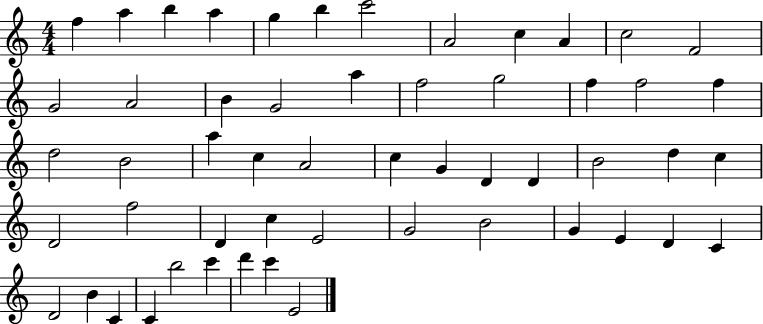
{
  \clef treble
  \numericTimeSignature
  \time 4/4
  \key c \major
  f''4 a''4 b''4 a''4 | g''4 b''4 c'''2 | a'2 c''4 a'4 | c''2 f'2 | \break g'2 a'2 | b'4 g'2 a''4 | f''2 g''2 | f''4 f''2 f''4 | \break d''2 b'2 | a''4 c''4 a'2 | c''4 g'4 d'4 d'4 | b'2 d''4 c''4 | \break d'2 f''2 | d'4 c''4 e'2 | g'2 b'2 | g'4 e'4 d'4 c'4 | \break d'2 b'4 c'4 | c'4 b''2 c'''4 | d'''4 c'''4 e'2 | \bar "|."
}